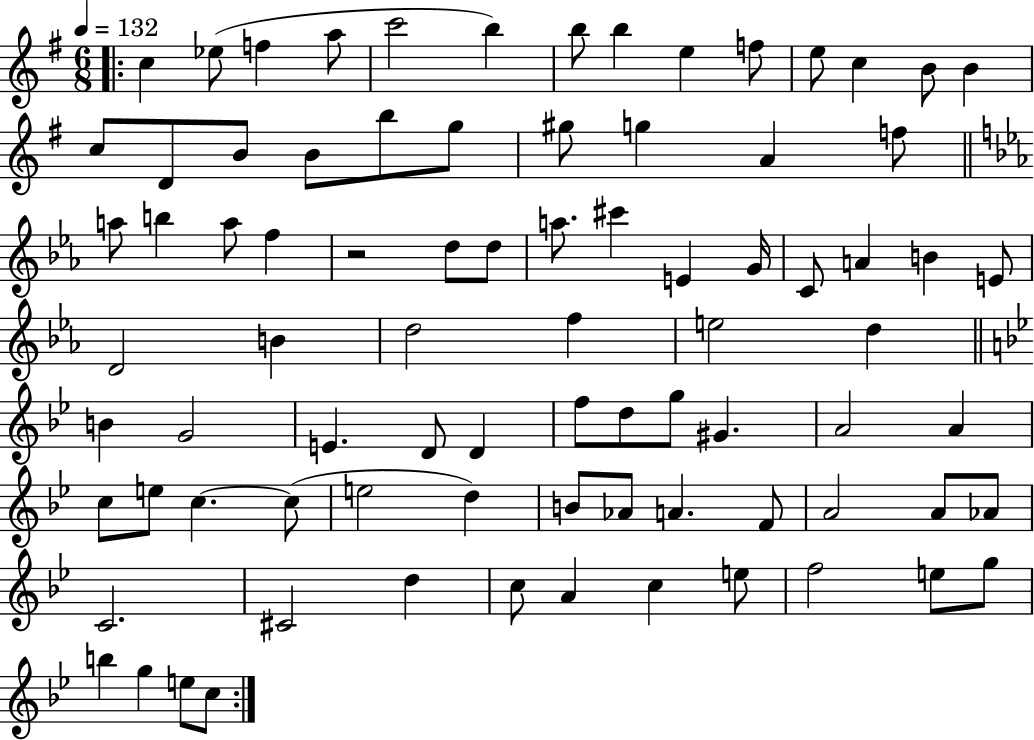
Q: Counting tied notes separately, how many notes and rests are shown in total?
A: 83